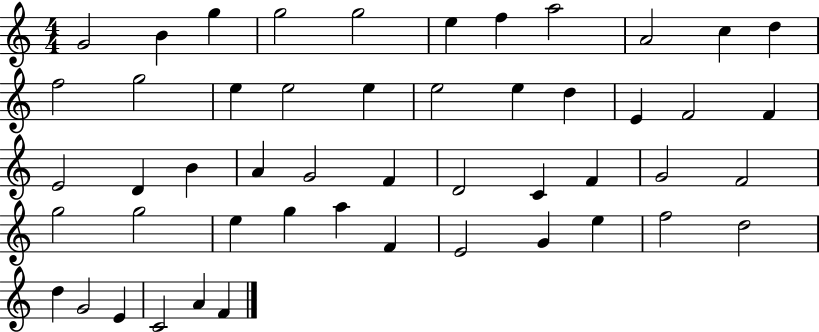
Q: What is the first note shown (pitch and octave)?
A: G4